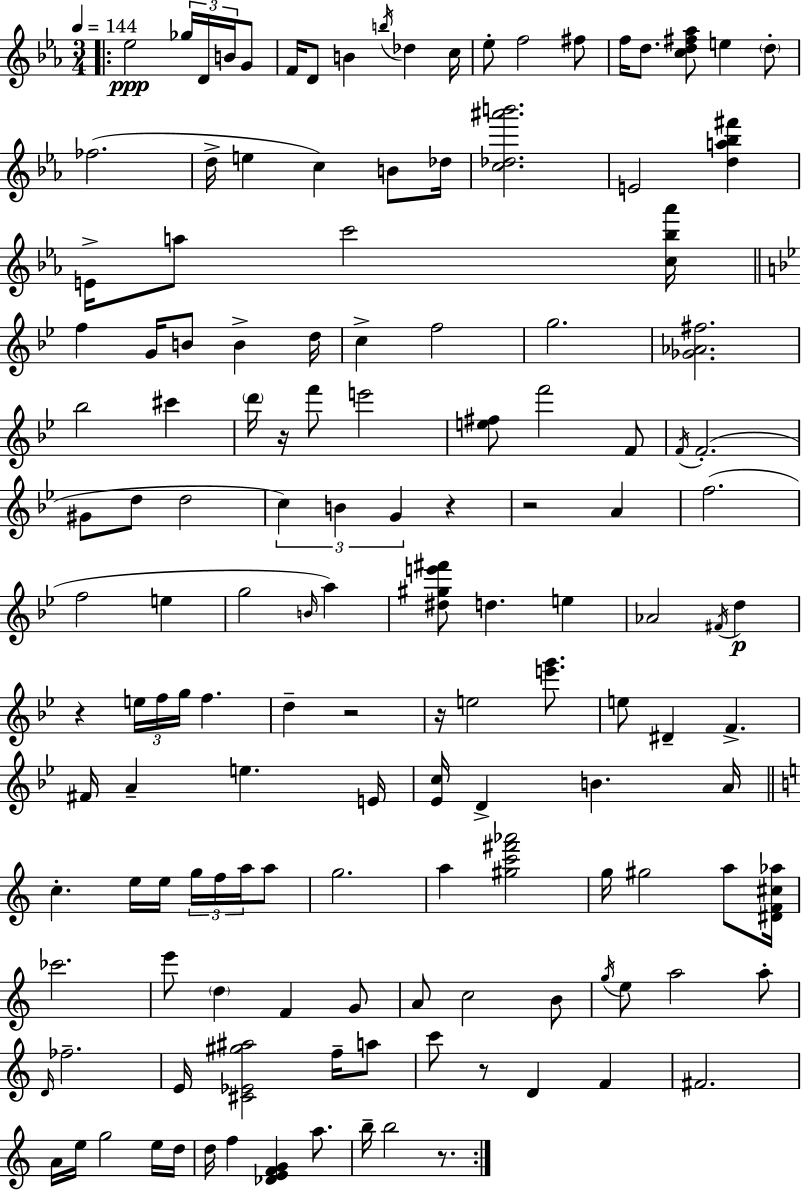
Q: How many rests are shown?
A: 8